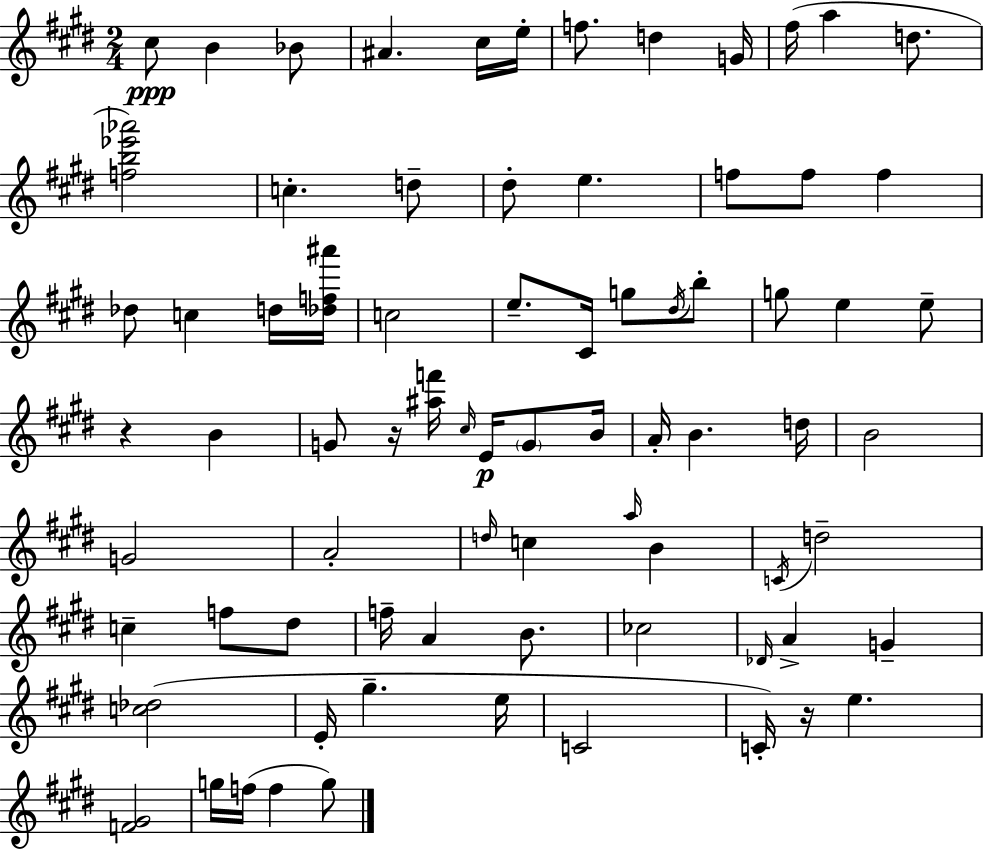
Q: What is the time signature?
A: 2/4